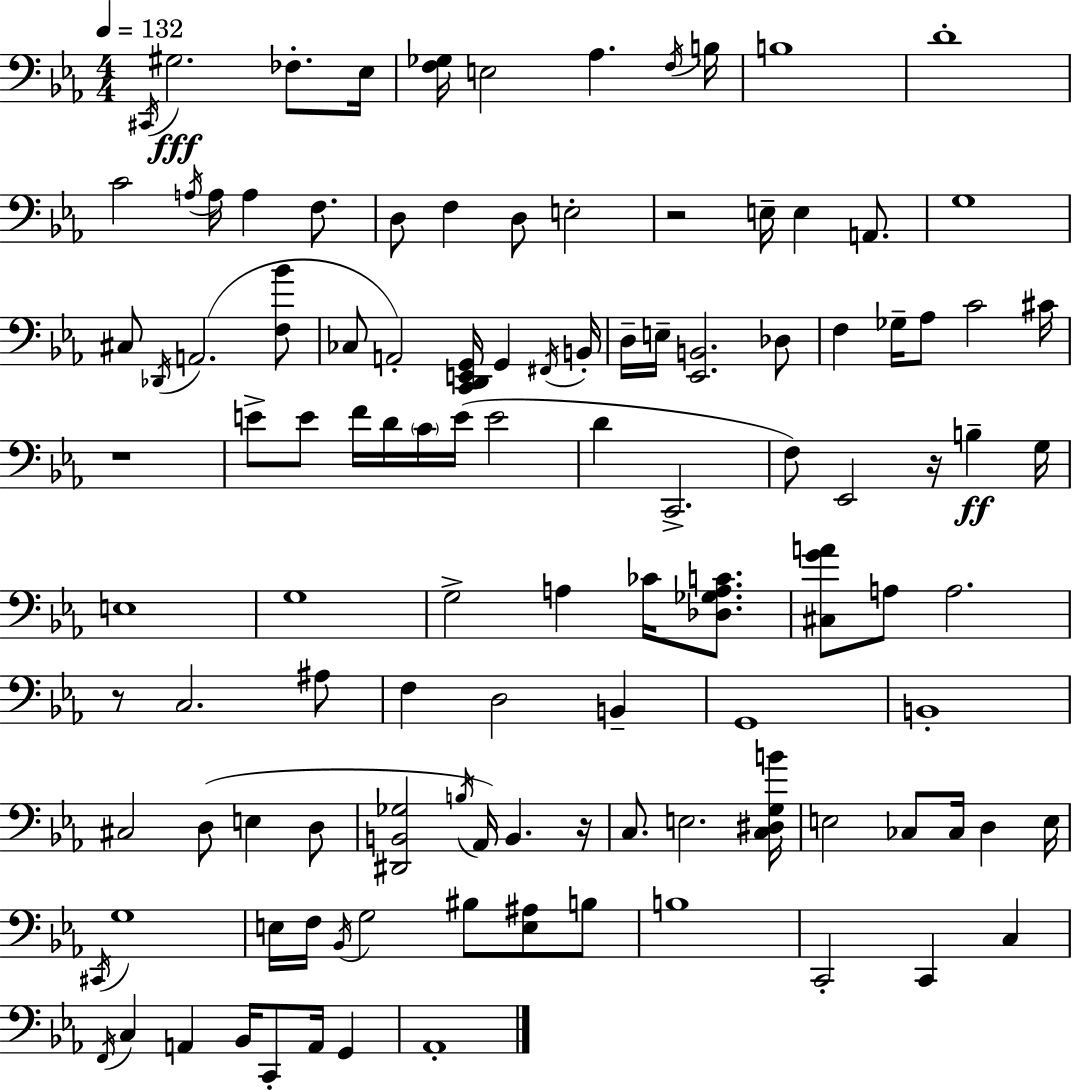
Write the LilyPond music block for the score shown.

{
  \clef bass
  \numericTimeSignature
  \time 4/4
  \key c \minor
  \tempo 4 = 132
  \acciaccatura { cis,16 }\fff gis2. fes8.-. ees16 | <f ges>16 e2 aes4. \acciaccatura { f16 } b16 | b1 | d'1-. | \break c'2 \acciaccatura { a16 } a16 a4 f8. | d8 f4 d8 e2-. | r2 e16-- e4 a,8. | g1 | \break cis8 \acciaccatura { des,16 }( a,2. <f bes'>8 | ces8 a,2-.) <c, d, e, g,>16 g,4 \acciaccatura { fis,16 } b,16-. | d16-- e16-- <ees, b,>2. des8 | f4 ges16-- aes8 c'2 cis'16 | \break r1 | e'8-> e'8 f'16 d'16 \parenthesize c'16 e'16( e'2 | d'4 c,2.-> | f8) ees,2 r16 b4--\ff g16 | \break e1 | g1 | g2-> a4 ces'16 <des ges a c'>8. | <cis g' a'>8 a8 a2. | \break r8 c2. ais8 | f4 d2 b,4-- | g,1 | b,1-. | \break cis2 d8( e4 d8 | <dis, b, ges>2 \acciaccatura { b16 }) aes,16 b,4. r16 | c8. e2. <c dis g b'>16 | e2 ces8 ces16 d4 e16 | \break \acciaccatura { cis,16 } g1 | e16 f16 \acciaccatura { bes,16 } g2 bis8 <e ais>8 b8 | b1 | c,2-. c,4 c4 | \break \acciaccatura { f,16 } c4 a,4 bes,16 c,8-. a,16 g,4 | aes,1-. | \bar "|."
}